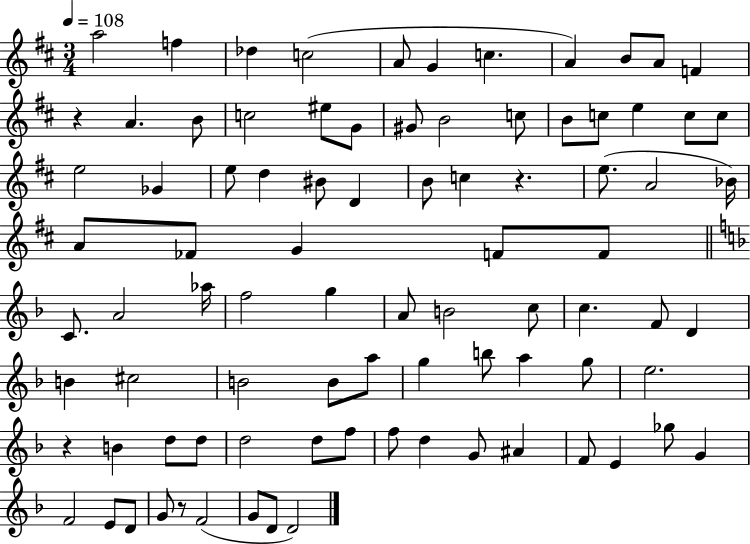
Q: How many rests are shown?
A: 4